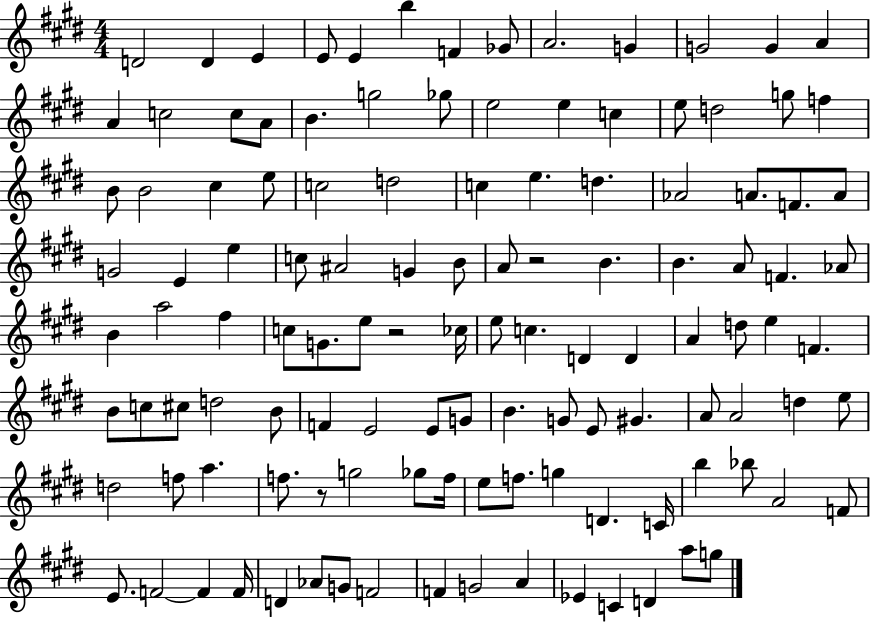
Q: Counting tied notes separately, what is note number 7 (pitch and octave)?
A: F4